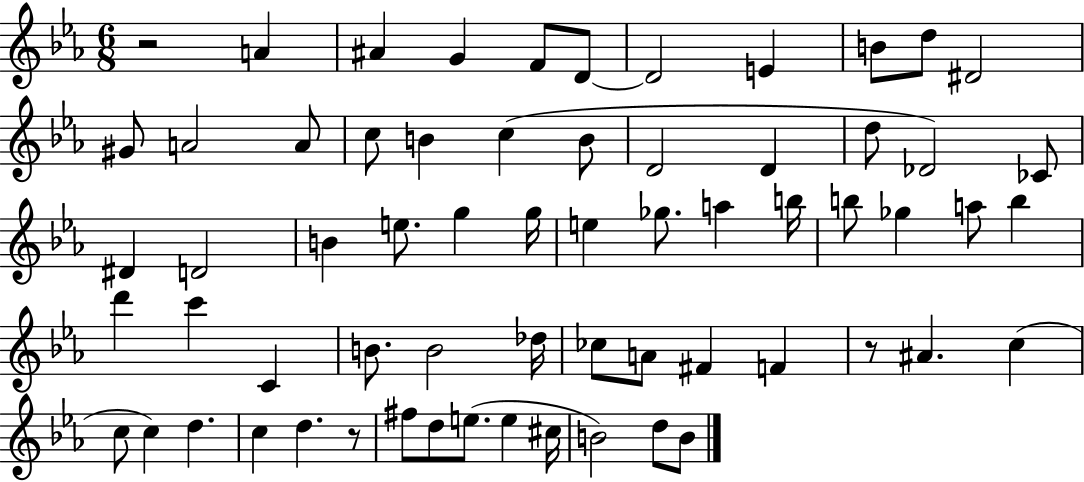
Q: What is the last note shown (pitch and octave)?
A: B4